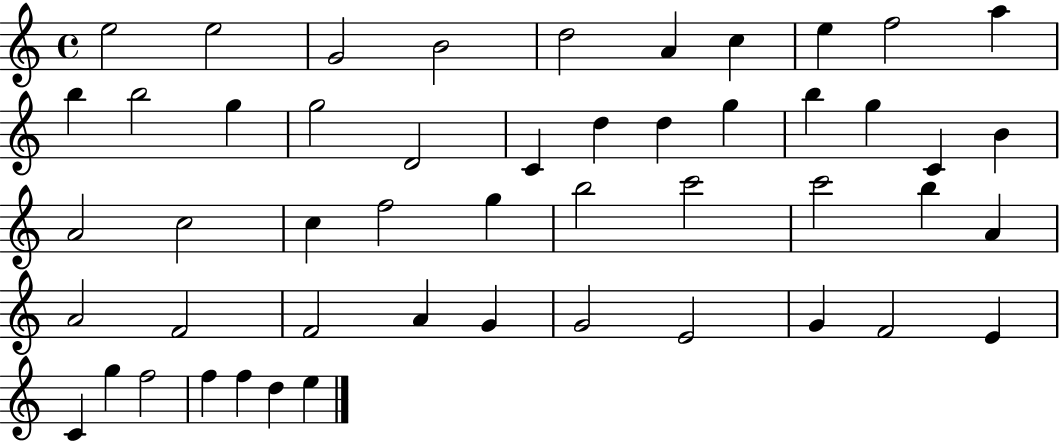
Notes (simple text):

E5/h E5/h G4/h B4/h D5/h A4/q C5/q E5/q F5/h A5/q B5/q B5/h G5/q G5/h D4/h C4/q D5/q D5/q G5/q B5/q G5/q C4/q B4/q A4/h C5/h C5/q F5/h G5/q B5/h C6/h C6/h B5/q A4/q A4/h F4/h F4/h A4/q G4/q G4/h E4/h G4/q F4/h E4/q C4/q G5/q F5/h F5/q F5/q D5/q E5/q